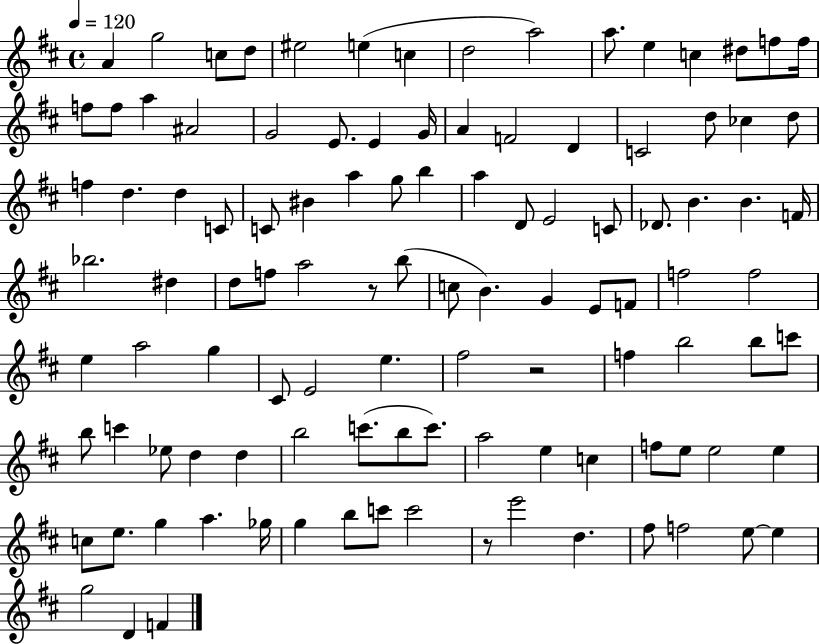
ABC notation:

X:1
T:
M:C
L:1/8
Q:1/4=120
K:D
A2 g4 =c d | ^e4 (=e2 =c2 | d4 a4) | a3/2 e2 =c2 ^d =f =f/2 |
=f =f a2 ^A4 | G4 E3/2 E2 G/2 | A2 =F4 D2 | =C4 d _c2 d |
=f2 d3 d2 =C | =C ^B2 a2 g =b2 | a2 D E4 =C | _D3/2 B3 B3 =F/2 |
_b6 ^d2 | d =f a4 z (b | =c B3) G2 E =F | =f4 =f4 |
e2 a4 g2 | C E4 e3 | f4 z4 | =f2 b4 b =c' |
b =c'2 _e d2 d2 | b4 (=c'3/2 b =c'3/2) | a4 e2 =c2 | =f e e4 e2 |
=c e3/2 g2 a3 _g/2 | g2 b =c' =c'4 | z e'4 d3 | f =f4 e- e2 |
g4 D2 =F2 |]